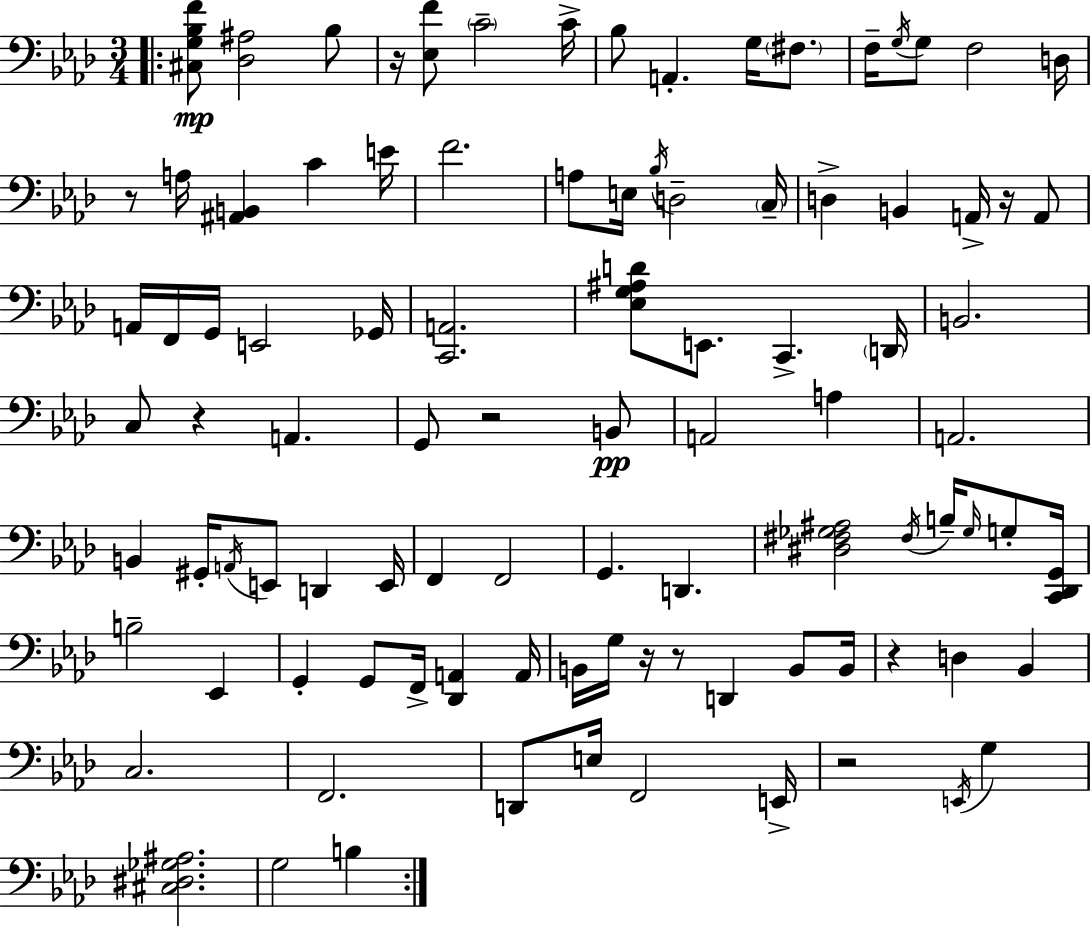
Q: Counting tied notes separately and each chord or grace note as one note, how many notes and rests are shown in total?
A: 97